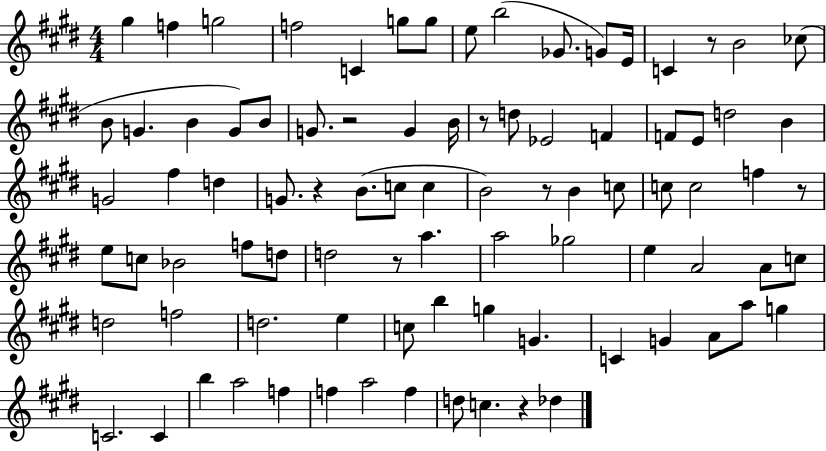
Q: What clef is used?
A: treble